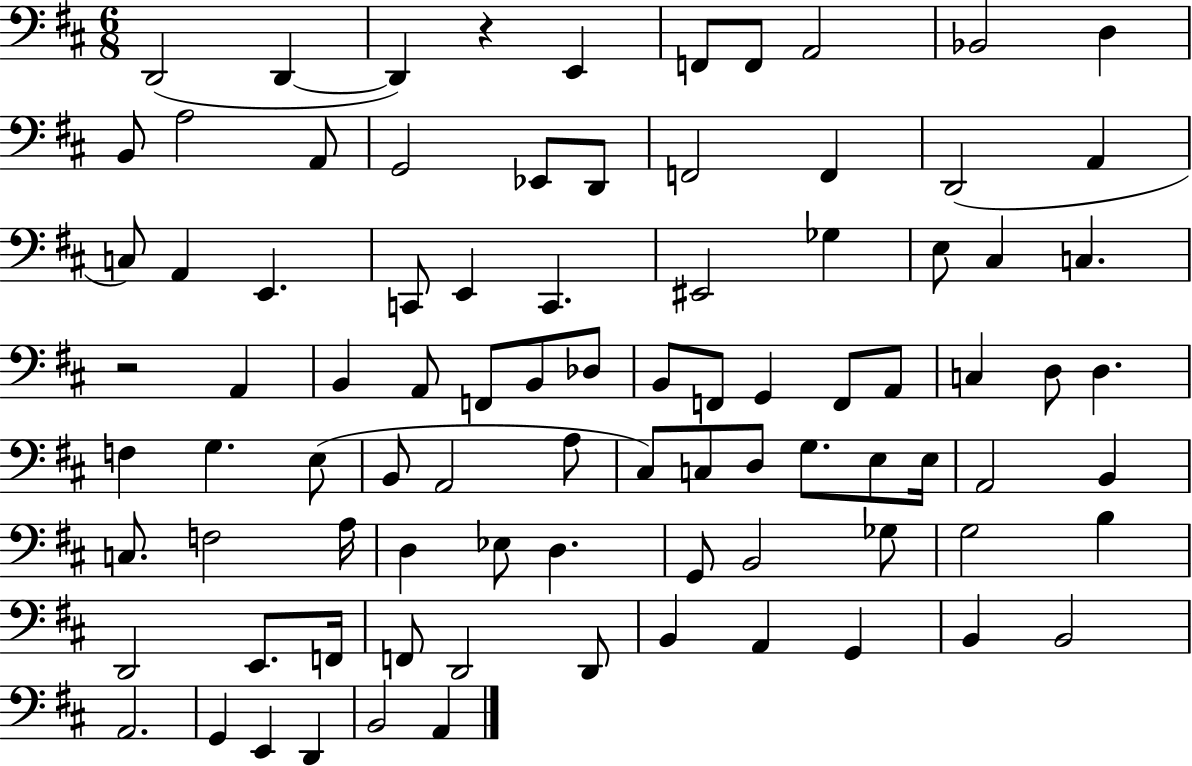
{
  \clef bass
  \numericTimeSignature
  \time 6/8
  \key d \major
  d,2( d,4~ | d,4) r4 e,4 | f,8 f,8 a,2 | bes,2 d4 | \break b,8 a2 a,8 | g,2 ees,8 d,8 | f,2 f,4 | d,2( a,4 | \break c8) a,4 e,4. | c,8 e,4 c,4. | eis,2 ges4 | e8 cis4 c4. | \break r2 a,4 | b,4 a,8 f,8 b,8 des8 | b,8 f,8 g,4 f,8 a,8 | c4 d8 d4. | \break f4 g4. e8( | b,8 a,2 a8 | cis8) c8 d8 g8. e8 e16 | a,2 b,4 | \break c8. f2 a16 | d4 ees8 d4. | g,8 b,2 ges8 | g2 b4 | \break d,2 e,8. f,16 | f,8 d,2 d,8 | b,4 a,4 g,4 | b,4 b,2 | \break a,2. | g,4 e,4 d,4 | b,2 a,4 | \bar "|."
}